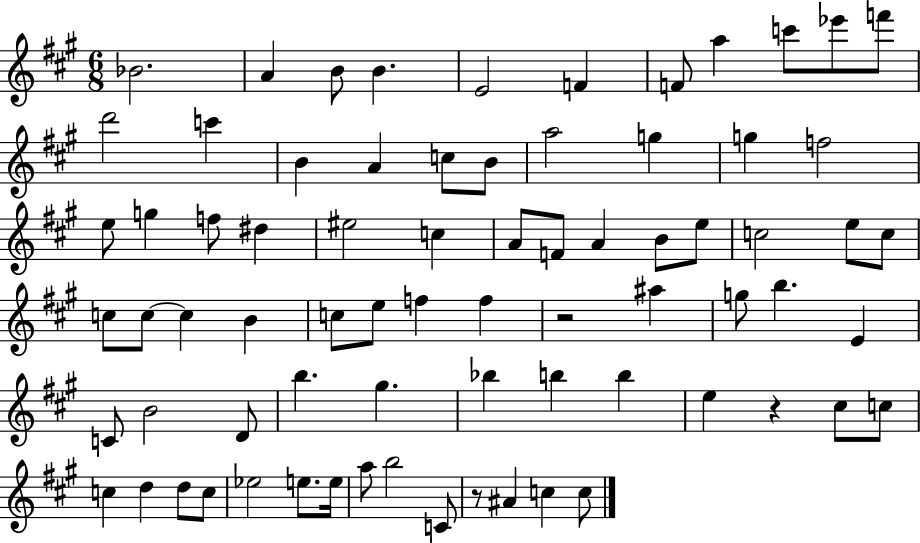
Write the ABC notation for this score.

X:1
T:
M:6/8
L:1/8
K:A
_B6 | A2 B B3 | E4 =F2 | =F a2 =c' _e' =f' |
d'4 =c'2 | B2 A2 =c B | a4 =g2 | =g2 =f4 |
e =g2 =f ^d2 | ^e4 =c2 | A =F A2 B e | =c4 e =c |
=c =c- =c2 B2 | =c e =f2 =f2 | z4 ^a2 | =g b3 E2 |
=C B4 D | b3 g3 | _b2 =b2 =b2 | e2 z2 c =c |
=c2 d2 d =c | _e4 =e3/2 =e/2 | a b4 =C | z ^A2 =c2 =c |]